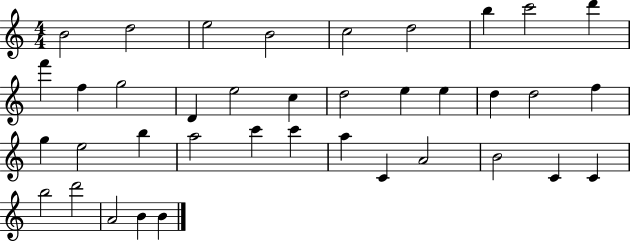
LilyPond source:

{
  \clef treble
  \numericTimeSignature
  \time 4/4
  \key c \major
  b'2 d''2 | e''2 b'2 | c''2 d''2 | b''4 c'''2 d'''4 | \break f'''4 f''4 g''2 | d'4 e''2 c''4 | d''2 e''4 e''4 | d''4 d''2 f''4 | \break g''4 e''2 b''4 | a''2 c'''4 c'''4 | a''4 c'4 a'2 | b'2 c'4 c'4 | \break b''2 d'''2 | a'2 b'4 b'4 | \bar "|."
}